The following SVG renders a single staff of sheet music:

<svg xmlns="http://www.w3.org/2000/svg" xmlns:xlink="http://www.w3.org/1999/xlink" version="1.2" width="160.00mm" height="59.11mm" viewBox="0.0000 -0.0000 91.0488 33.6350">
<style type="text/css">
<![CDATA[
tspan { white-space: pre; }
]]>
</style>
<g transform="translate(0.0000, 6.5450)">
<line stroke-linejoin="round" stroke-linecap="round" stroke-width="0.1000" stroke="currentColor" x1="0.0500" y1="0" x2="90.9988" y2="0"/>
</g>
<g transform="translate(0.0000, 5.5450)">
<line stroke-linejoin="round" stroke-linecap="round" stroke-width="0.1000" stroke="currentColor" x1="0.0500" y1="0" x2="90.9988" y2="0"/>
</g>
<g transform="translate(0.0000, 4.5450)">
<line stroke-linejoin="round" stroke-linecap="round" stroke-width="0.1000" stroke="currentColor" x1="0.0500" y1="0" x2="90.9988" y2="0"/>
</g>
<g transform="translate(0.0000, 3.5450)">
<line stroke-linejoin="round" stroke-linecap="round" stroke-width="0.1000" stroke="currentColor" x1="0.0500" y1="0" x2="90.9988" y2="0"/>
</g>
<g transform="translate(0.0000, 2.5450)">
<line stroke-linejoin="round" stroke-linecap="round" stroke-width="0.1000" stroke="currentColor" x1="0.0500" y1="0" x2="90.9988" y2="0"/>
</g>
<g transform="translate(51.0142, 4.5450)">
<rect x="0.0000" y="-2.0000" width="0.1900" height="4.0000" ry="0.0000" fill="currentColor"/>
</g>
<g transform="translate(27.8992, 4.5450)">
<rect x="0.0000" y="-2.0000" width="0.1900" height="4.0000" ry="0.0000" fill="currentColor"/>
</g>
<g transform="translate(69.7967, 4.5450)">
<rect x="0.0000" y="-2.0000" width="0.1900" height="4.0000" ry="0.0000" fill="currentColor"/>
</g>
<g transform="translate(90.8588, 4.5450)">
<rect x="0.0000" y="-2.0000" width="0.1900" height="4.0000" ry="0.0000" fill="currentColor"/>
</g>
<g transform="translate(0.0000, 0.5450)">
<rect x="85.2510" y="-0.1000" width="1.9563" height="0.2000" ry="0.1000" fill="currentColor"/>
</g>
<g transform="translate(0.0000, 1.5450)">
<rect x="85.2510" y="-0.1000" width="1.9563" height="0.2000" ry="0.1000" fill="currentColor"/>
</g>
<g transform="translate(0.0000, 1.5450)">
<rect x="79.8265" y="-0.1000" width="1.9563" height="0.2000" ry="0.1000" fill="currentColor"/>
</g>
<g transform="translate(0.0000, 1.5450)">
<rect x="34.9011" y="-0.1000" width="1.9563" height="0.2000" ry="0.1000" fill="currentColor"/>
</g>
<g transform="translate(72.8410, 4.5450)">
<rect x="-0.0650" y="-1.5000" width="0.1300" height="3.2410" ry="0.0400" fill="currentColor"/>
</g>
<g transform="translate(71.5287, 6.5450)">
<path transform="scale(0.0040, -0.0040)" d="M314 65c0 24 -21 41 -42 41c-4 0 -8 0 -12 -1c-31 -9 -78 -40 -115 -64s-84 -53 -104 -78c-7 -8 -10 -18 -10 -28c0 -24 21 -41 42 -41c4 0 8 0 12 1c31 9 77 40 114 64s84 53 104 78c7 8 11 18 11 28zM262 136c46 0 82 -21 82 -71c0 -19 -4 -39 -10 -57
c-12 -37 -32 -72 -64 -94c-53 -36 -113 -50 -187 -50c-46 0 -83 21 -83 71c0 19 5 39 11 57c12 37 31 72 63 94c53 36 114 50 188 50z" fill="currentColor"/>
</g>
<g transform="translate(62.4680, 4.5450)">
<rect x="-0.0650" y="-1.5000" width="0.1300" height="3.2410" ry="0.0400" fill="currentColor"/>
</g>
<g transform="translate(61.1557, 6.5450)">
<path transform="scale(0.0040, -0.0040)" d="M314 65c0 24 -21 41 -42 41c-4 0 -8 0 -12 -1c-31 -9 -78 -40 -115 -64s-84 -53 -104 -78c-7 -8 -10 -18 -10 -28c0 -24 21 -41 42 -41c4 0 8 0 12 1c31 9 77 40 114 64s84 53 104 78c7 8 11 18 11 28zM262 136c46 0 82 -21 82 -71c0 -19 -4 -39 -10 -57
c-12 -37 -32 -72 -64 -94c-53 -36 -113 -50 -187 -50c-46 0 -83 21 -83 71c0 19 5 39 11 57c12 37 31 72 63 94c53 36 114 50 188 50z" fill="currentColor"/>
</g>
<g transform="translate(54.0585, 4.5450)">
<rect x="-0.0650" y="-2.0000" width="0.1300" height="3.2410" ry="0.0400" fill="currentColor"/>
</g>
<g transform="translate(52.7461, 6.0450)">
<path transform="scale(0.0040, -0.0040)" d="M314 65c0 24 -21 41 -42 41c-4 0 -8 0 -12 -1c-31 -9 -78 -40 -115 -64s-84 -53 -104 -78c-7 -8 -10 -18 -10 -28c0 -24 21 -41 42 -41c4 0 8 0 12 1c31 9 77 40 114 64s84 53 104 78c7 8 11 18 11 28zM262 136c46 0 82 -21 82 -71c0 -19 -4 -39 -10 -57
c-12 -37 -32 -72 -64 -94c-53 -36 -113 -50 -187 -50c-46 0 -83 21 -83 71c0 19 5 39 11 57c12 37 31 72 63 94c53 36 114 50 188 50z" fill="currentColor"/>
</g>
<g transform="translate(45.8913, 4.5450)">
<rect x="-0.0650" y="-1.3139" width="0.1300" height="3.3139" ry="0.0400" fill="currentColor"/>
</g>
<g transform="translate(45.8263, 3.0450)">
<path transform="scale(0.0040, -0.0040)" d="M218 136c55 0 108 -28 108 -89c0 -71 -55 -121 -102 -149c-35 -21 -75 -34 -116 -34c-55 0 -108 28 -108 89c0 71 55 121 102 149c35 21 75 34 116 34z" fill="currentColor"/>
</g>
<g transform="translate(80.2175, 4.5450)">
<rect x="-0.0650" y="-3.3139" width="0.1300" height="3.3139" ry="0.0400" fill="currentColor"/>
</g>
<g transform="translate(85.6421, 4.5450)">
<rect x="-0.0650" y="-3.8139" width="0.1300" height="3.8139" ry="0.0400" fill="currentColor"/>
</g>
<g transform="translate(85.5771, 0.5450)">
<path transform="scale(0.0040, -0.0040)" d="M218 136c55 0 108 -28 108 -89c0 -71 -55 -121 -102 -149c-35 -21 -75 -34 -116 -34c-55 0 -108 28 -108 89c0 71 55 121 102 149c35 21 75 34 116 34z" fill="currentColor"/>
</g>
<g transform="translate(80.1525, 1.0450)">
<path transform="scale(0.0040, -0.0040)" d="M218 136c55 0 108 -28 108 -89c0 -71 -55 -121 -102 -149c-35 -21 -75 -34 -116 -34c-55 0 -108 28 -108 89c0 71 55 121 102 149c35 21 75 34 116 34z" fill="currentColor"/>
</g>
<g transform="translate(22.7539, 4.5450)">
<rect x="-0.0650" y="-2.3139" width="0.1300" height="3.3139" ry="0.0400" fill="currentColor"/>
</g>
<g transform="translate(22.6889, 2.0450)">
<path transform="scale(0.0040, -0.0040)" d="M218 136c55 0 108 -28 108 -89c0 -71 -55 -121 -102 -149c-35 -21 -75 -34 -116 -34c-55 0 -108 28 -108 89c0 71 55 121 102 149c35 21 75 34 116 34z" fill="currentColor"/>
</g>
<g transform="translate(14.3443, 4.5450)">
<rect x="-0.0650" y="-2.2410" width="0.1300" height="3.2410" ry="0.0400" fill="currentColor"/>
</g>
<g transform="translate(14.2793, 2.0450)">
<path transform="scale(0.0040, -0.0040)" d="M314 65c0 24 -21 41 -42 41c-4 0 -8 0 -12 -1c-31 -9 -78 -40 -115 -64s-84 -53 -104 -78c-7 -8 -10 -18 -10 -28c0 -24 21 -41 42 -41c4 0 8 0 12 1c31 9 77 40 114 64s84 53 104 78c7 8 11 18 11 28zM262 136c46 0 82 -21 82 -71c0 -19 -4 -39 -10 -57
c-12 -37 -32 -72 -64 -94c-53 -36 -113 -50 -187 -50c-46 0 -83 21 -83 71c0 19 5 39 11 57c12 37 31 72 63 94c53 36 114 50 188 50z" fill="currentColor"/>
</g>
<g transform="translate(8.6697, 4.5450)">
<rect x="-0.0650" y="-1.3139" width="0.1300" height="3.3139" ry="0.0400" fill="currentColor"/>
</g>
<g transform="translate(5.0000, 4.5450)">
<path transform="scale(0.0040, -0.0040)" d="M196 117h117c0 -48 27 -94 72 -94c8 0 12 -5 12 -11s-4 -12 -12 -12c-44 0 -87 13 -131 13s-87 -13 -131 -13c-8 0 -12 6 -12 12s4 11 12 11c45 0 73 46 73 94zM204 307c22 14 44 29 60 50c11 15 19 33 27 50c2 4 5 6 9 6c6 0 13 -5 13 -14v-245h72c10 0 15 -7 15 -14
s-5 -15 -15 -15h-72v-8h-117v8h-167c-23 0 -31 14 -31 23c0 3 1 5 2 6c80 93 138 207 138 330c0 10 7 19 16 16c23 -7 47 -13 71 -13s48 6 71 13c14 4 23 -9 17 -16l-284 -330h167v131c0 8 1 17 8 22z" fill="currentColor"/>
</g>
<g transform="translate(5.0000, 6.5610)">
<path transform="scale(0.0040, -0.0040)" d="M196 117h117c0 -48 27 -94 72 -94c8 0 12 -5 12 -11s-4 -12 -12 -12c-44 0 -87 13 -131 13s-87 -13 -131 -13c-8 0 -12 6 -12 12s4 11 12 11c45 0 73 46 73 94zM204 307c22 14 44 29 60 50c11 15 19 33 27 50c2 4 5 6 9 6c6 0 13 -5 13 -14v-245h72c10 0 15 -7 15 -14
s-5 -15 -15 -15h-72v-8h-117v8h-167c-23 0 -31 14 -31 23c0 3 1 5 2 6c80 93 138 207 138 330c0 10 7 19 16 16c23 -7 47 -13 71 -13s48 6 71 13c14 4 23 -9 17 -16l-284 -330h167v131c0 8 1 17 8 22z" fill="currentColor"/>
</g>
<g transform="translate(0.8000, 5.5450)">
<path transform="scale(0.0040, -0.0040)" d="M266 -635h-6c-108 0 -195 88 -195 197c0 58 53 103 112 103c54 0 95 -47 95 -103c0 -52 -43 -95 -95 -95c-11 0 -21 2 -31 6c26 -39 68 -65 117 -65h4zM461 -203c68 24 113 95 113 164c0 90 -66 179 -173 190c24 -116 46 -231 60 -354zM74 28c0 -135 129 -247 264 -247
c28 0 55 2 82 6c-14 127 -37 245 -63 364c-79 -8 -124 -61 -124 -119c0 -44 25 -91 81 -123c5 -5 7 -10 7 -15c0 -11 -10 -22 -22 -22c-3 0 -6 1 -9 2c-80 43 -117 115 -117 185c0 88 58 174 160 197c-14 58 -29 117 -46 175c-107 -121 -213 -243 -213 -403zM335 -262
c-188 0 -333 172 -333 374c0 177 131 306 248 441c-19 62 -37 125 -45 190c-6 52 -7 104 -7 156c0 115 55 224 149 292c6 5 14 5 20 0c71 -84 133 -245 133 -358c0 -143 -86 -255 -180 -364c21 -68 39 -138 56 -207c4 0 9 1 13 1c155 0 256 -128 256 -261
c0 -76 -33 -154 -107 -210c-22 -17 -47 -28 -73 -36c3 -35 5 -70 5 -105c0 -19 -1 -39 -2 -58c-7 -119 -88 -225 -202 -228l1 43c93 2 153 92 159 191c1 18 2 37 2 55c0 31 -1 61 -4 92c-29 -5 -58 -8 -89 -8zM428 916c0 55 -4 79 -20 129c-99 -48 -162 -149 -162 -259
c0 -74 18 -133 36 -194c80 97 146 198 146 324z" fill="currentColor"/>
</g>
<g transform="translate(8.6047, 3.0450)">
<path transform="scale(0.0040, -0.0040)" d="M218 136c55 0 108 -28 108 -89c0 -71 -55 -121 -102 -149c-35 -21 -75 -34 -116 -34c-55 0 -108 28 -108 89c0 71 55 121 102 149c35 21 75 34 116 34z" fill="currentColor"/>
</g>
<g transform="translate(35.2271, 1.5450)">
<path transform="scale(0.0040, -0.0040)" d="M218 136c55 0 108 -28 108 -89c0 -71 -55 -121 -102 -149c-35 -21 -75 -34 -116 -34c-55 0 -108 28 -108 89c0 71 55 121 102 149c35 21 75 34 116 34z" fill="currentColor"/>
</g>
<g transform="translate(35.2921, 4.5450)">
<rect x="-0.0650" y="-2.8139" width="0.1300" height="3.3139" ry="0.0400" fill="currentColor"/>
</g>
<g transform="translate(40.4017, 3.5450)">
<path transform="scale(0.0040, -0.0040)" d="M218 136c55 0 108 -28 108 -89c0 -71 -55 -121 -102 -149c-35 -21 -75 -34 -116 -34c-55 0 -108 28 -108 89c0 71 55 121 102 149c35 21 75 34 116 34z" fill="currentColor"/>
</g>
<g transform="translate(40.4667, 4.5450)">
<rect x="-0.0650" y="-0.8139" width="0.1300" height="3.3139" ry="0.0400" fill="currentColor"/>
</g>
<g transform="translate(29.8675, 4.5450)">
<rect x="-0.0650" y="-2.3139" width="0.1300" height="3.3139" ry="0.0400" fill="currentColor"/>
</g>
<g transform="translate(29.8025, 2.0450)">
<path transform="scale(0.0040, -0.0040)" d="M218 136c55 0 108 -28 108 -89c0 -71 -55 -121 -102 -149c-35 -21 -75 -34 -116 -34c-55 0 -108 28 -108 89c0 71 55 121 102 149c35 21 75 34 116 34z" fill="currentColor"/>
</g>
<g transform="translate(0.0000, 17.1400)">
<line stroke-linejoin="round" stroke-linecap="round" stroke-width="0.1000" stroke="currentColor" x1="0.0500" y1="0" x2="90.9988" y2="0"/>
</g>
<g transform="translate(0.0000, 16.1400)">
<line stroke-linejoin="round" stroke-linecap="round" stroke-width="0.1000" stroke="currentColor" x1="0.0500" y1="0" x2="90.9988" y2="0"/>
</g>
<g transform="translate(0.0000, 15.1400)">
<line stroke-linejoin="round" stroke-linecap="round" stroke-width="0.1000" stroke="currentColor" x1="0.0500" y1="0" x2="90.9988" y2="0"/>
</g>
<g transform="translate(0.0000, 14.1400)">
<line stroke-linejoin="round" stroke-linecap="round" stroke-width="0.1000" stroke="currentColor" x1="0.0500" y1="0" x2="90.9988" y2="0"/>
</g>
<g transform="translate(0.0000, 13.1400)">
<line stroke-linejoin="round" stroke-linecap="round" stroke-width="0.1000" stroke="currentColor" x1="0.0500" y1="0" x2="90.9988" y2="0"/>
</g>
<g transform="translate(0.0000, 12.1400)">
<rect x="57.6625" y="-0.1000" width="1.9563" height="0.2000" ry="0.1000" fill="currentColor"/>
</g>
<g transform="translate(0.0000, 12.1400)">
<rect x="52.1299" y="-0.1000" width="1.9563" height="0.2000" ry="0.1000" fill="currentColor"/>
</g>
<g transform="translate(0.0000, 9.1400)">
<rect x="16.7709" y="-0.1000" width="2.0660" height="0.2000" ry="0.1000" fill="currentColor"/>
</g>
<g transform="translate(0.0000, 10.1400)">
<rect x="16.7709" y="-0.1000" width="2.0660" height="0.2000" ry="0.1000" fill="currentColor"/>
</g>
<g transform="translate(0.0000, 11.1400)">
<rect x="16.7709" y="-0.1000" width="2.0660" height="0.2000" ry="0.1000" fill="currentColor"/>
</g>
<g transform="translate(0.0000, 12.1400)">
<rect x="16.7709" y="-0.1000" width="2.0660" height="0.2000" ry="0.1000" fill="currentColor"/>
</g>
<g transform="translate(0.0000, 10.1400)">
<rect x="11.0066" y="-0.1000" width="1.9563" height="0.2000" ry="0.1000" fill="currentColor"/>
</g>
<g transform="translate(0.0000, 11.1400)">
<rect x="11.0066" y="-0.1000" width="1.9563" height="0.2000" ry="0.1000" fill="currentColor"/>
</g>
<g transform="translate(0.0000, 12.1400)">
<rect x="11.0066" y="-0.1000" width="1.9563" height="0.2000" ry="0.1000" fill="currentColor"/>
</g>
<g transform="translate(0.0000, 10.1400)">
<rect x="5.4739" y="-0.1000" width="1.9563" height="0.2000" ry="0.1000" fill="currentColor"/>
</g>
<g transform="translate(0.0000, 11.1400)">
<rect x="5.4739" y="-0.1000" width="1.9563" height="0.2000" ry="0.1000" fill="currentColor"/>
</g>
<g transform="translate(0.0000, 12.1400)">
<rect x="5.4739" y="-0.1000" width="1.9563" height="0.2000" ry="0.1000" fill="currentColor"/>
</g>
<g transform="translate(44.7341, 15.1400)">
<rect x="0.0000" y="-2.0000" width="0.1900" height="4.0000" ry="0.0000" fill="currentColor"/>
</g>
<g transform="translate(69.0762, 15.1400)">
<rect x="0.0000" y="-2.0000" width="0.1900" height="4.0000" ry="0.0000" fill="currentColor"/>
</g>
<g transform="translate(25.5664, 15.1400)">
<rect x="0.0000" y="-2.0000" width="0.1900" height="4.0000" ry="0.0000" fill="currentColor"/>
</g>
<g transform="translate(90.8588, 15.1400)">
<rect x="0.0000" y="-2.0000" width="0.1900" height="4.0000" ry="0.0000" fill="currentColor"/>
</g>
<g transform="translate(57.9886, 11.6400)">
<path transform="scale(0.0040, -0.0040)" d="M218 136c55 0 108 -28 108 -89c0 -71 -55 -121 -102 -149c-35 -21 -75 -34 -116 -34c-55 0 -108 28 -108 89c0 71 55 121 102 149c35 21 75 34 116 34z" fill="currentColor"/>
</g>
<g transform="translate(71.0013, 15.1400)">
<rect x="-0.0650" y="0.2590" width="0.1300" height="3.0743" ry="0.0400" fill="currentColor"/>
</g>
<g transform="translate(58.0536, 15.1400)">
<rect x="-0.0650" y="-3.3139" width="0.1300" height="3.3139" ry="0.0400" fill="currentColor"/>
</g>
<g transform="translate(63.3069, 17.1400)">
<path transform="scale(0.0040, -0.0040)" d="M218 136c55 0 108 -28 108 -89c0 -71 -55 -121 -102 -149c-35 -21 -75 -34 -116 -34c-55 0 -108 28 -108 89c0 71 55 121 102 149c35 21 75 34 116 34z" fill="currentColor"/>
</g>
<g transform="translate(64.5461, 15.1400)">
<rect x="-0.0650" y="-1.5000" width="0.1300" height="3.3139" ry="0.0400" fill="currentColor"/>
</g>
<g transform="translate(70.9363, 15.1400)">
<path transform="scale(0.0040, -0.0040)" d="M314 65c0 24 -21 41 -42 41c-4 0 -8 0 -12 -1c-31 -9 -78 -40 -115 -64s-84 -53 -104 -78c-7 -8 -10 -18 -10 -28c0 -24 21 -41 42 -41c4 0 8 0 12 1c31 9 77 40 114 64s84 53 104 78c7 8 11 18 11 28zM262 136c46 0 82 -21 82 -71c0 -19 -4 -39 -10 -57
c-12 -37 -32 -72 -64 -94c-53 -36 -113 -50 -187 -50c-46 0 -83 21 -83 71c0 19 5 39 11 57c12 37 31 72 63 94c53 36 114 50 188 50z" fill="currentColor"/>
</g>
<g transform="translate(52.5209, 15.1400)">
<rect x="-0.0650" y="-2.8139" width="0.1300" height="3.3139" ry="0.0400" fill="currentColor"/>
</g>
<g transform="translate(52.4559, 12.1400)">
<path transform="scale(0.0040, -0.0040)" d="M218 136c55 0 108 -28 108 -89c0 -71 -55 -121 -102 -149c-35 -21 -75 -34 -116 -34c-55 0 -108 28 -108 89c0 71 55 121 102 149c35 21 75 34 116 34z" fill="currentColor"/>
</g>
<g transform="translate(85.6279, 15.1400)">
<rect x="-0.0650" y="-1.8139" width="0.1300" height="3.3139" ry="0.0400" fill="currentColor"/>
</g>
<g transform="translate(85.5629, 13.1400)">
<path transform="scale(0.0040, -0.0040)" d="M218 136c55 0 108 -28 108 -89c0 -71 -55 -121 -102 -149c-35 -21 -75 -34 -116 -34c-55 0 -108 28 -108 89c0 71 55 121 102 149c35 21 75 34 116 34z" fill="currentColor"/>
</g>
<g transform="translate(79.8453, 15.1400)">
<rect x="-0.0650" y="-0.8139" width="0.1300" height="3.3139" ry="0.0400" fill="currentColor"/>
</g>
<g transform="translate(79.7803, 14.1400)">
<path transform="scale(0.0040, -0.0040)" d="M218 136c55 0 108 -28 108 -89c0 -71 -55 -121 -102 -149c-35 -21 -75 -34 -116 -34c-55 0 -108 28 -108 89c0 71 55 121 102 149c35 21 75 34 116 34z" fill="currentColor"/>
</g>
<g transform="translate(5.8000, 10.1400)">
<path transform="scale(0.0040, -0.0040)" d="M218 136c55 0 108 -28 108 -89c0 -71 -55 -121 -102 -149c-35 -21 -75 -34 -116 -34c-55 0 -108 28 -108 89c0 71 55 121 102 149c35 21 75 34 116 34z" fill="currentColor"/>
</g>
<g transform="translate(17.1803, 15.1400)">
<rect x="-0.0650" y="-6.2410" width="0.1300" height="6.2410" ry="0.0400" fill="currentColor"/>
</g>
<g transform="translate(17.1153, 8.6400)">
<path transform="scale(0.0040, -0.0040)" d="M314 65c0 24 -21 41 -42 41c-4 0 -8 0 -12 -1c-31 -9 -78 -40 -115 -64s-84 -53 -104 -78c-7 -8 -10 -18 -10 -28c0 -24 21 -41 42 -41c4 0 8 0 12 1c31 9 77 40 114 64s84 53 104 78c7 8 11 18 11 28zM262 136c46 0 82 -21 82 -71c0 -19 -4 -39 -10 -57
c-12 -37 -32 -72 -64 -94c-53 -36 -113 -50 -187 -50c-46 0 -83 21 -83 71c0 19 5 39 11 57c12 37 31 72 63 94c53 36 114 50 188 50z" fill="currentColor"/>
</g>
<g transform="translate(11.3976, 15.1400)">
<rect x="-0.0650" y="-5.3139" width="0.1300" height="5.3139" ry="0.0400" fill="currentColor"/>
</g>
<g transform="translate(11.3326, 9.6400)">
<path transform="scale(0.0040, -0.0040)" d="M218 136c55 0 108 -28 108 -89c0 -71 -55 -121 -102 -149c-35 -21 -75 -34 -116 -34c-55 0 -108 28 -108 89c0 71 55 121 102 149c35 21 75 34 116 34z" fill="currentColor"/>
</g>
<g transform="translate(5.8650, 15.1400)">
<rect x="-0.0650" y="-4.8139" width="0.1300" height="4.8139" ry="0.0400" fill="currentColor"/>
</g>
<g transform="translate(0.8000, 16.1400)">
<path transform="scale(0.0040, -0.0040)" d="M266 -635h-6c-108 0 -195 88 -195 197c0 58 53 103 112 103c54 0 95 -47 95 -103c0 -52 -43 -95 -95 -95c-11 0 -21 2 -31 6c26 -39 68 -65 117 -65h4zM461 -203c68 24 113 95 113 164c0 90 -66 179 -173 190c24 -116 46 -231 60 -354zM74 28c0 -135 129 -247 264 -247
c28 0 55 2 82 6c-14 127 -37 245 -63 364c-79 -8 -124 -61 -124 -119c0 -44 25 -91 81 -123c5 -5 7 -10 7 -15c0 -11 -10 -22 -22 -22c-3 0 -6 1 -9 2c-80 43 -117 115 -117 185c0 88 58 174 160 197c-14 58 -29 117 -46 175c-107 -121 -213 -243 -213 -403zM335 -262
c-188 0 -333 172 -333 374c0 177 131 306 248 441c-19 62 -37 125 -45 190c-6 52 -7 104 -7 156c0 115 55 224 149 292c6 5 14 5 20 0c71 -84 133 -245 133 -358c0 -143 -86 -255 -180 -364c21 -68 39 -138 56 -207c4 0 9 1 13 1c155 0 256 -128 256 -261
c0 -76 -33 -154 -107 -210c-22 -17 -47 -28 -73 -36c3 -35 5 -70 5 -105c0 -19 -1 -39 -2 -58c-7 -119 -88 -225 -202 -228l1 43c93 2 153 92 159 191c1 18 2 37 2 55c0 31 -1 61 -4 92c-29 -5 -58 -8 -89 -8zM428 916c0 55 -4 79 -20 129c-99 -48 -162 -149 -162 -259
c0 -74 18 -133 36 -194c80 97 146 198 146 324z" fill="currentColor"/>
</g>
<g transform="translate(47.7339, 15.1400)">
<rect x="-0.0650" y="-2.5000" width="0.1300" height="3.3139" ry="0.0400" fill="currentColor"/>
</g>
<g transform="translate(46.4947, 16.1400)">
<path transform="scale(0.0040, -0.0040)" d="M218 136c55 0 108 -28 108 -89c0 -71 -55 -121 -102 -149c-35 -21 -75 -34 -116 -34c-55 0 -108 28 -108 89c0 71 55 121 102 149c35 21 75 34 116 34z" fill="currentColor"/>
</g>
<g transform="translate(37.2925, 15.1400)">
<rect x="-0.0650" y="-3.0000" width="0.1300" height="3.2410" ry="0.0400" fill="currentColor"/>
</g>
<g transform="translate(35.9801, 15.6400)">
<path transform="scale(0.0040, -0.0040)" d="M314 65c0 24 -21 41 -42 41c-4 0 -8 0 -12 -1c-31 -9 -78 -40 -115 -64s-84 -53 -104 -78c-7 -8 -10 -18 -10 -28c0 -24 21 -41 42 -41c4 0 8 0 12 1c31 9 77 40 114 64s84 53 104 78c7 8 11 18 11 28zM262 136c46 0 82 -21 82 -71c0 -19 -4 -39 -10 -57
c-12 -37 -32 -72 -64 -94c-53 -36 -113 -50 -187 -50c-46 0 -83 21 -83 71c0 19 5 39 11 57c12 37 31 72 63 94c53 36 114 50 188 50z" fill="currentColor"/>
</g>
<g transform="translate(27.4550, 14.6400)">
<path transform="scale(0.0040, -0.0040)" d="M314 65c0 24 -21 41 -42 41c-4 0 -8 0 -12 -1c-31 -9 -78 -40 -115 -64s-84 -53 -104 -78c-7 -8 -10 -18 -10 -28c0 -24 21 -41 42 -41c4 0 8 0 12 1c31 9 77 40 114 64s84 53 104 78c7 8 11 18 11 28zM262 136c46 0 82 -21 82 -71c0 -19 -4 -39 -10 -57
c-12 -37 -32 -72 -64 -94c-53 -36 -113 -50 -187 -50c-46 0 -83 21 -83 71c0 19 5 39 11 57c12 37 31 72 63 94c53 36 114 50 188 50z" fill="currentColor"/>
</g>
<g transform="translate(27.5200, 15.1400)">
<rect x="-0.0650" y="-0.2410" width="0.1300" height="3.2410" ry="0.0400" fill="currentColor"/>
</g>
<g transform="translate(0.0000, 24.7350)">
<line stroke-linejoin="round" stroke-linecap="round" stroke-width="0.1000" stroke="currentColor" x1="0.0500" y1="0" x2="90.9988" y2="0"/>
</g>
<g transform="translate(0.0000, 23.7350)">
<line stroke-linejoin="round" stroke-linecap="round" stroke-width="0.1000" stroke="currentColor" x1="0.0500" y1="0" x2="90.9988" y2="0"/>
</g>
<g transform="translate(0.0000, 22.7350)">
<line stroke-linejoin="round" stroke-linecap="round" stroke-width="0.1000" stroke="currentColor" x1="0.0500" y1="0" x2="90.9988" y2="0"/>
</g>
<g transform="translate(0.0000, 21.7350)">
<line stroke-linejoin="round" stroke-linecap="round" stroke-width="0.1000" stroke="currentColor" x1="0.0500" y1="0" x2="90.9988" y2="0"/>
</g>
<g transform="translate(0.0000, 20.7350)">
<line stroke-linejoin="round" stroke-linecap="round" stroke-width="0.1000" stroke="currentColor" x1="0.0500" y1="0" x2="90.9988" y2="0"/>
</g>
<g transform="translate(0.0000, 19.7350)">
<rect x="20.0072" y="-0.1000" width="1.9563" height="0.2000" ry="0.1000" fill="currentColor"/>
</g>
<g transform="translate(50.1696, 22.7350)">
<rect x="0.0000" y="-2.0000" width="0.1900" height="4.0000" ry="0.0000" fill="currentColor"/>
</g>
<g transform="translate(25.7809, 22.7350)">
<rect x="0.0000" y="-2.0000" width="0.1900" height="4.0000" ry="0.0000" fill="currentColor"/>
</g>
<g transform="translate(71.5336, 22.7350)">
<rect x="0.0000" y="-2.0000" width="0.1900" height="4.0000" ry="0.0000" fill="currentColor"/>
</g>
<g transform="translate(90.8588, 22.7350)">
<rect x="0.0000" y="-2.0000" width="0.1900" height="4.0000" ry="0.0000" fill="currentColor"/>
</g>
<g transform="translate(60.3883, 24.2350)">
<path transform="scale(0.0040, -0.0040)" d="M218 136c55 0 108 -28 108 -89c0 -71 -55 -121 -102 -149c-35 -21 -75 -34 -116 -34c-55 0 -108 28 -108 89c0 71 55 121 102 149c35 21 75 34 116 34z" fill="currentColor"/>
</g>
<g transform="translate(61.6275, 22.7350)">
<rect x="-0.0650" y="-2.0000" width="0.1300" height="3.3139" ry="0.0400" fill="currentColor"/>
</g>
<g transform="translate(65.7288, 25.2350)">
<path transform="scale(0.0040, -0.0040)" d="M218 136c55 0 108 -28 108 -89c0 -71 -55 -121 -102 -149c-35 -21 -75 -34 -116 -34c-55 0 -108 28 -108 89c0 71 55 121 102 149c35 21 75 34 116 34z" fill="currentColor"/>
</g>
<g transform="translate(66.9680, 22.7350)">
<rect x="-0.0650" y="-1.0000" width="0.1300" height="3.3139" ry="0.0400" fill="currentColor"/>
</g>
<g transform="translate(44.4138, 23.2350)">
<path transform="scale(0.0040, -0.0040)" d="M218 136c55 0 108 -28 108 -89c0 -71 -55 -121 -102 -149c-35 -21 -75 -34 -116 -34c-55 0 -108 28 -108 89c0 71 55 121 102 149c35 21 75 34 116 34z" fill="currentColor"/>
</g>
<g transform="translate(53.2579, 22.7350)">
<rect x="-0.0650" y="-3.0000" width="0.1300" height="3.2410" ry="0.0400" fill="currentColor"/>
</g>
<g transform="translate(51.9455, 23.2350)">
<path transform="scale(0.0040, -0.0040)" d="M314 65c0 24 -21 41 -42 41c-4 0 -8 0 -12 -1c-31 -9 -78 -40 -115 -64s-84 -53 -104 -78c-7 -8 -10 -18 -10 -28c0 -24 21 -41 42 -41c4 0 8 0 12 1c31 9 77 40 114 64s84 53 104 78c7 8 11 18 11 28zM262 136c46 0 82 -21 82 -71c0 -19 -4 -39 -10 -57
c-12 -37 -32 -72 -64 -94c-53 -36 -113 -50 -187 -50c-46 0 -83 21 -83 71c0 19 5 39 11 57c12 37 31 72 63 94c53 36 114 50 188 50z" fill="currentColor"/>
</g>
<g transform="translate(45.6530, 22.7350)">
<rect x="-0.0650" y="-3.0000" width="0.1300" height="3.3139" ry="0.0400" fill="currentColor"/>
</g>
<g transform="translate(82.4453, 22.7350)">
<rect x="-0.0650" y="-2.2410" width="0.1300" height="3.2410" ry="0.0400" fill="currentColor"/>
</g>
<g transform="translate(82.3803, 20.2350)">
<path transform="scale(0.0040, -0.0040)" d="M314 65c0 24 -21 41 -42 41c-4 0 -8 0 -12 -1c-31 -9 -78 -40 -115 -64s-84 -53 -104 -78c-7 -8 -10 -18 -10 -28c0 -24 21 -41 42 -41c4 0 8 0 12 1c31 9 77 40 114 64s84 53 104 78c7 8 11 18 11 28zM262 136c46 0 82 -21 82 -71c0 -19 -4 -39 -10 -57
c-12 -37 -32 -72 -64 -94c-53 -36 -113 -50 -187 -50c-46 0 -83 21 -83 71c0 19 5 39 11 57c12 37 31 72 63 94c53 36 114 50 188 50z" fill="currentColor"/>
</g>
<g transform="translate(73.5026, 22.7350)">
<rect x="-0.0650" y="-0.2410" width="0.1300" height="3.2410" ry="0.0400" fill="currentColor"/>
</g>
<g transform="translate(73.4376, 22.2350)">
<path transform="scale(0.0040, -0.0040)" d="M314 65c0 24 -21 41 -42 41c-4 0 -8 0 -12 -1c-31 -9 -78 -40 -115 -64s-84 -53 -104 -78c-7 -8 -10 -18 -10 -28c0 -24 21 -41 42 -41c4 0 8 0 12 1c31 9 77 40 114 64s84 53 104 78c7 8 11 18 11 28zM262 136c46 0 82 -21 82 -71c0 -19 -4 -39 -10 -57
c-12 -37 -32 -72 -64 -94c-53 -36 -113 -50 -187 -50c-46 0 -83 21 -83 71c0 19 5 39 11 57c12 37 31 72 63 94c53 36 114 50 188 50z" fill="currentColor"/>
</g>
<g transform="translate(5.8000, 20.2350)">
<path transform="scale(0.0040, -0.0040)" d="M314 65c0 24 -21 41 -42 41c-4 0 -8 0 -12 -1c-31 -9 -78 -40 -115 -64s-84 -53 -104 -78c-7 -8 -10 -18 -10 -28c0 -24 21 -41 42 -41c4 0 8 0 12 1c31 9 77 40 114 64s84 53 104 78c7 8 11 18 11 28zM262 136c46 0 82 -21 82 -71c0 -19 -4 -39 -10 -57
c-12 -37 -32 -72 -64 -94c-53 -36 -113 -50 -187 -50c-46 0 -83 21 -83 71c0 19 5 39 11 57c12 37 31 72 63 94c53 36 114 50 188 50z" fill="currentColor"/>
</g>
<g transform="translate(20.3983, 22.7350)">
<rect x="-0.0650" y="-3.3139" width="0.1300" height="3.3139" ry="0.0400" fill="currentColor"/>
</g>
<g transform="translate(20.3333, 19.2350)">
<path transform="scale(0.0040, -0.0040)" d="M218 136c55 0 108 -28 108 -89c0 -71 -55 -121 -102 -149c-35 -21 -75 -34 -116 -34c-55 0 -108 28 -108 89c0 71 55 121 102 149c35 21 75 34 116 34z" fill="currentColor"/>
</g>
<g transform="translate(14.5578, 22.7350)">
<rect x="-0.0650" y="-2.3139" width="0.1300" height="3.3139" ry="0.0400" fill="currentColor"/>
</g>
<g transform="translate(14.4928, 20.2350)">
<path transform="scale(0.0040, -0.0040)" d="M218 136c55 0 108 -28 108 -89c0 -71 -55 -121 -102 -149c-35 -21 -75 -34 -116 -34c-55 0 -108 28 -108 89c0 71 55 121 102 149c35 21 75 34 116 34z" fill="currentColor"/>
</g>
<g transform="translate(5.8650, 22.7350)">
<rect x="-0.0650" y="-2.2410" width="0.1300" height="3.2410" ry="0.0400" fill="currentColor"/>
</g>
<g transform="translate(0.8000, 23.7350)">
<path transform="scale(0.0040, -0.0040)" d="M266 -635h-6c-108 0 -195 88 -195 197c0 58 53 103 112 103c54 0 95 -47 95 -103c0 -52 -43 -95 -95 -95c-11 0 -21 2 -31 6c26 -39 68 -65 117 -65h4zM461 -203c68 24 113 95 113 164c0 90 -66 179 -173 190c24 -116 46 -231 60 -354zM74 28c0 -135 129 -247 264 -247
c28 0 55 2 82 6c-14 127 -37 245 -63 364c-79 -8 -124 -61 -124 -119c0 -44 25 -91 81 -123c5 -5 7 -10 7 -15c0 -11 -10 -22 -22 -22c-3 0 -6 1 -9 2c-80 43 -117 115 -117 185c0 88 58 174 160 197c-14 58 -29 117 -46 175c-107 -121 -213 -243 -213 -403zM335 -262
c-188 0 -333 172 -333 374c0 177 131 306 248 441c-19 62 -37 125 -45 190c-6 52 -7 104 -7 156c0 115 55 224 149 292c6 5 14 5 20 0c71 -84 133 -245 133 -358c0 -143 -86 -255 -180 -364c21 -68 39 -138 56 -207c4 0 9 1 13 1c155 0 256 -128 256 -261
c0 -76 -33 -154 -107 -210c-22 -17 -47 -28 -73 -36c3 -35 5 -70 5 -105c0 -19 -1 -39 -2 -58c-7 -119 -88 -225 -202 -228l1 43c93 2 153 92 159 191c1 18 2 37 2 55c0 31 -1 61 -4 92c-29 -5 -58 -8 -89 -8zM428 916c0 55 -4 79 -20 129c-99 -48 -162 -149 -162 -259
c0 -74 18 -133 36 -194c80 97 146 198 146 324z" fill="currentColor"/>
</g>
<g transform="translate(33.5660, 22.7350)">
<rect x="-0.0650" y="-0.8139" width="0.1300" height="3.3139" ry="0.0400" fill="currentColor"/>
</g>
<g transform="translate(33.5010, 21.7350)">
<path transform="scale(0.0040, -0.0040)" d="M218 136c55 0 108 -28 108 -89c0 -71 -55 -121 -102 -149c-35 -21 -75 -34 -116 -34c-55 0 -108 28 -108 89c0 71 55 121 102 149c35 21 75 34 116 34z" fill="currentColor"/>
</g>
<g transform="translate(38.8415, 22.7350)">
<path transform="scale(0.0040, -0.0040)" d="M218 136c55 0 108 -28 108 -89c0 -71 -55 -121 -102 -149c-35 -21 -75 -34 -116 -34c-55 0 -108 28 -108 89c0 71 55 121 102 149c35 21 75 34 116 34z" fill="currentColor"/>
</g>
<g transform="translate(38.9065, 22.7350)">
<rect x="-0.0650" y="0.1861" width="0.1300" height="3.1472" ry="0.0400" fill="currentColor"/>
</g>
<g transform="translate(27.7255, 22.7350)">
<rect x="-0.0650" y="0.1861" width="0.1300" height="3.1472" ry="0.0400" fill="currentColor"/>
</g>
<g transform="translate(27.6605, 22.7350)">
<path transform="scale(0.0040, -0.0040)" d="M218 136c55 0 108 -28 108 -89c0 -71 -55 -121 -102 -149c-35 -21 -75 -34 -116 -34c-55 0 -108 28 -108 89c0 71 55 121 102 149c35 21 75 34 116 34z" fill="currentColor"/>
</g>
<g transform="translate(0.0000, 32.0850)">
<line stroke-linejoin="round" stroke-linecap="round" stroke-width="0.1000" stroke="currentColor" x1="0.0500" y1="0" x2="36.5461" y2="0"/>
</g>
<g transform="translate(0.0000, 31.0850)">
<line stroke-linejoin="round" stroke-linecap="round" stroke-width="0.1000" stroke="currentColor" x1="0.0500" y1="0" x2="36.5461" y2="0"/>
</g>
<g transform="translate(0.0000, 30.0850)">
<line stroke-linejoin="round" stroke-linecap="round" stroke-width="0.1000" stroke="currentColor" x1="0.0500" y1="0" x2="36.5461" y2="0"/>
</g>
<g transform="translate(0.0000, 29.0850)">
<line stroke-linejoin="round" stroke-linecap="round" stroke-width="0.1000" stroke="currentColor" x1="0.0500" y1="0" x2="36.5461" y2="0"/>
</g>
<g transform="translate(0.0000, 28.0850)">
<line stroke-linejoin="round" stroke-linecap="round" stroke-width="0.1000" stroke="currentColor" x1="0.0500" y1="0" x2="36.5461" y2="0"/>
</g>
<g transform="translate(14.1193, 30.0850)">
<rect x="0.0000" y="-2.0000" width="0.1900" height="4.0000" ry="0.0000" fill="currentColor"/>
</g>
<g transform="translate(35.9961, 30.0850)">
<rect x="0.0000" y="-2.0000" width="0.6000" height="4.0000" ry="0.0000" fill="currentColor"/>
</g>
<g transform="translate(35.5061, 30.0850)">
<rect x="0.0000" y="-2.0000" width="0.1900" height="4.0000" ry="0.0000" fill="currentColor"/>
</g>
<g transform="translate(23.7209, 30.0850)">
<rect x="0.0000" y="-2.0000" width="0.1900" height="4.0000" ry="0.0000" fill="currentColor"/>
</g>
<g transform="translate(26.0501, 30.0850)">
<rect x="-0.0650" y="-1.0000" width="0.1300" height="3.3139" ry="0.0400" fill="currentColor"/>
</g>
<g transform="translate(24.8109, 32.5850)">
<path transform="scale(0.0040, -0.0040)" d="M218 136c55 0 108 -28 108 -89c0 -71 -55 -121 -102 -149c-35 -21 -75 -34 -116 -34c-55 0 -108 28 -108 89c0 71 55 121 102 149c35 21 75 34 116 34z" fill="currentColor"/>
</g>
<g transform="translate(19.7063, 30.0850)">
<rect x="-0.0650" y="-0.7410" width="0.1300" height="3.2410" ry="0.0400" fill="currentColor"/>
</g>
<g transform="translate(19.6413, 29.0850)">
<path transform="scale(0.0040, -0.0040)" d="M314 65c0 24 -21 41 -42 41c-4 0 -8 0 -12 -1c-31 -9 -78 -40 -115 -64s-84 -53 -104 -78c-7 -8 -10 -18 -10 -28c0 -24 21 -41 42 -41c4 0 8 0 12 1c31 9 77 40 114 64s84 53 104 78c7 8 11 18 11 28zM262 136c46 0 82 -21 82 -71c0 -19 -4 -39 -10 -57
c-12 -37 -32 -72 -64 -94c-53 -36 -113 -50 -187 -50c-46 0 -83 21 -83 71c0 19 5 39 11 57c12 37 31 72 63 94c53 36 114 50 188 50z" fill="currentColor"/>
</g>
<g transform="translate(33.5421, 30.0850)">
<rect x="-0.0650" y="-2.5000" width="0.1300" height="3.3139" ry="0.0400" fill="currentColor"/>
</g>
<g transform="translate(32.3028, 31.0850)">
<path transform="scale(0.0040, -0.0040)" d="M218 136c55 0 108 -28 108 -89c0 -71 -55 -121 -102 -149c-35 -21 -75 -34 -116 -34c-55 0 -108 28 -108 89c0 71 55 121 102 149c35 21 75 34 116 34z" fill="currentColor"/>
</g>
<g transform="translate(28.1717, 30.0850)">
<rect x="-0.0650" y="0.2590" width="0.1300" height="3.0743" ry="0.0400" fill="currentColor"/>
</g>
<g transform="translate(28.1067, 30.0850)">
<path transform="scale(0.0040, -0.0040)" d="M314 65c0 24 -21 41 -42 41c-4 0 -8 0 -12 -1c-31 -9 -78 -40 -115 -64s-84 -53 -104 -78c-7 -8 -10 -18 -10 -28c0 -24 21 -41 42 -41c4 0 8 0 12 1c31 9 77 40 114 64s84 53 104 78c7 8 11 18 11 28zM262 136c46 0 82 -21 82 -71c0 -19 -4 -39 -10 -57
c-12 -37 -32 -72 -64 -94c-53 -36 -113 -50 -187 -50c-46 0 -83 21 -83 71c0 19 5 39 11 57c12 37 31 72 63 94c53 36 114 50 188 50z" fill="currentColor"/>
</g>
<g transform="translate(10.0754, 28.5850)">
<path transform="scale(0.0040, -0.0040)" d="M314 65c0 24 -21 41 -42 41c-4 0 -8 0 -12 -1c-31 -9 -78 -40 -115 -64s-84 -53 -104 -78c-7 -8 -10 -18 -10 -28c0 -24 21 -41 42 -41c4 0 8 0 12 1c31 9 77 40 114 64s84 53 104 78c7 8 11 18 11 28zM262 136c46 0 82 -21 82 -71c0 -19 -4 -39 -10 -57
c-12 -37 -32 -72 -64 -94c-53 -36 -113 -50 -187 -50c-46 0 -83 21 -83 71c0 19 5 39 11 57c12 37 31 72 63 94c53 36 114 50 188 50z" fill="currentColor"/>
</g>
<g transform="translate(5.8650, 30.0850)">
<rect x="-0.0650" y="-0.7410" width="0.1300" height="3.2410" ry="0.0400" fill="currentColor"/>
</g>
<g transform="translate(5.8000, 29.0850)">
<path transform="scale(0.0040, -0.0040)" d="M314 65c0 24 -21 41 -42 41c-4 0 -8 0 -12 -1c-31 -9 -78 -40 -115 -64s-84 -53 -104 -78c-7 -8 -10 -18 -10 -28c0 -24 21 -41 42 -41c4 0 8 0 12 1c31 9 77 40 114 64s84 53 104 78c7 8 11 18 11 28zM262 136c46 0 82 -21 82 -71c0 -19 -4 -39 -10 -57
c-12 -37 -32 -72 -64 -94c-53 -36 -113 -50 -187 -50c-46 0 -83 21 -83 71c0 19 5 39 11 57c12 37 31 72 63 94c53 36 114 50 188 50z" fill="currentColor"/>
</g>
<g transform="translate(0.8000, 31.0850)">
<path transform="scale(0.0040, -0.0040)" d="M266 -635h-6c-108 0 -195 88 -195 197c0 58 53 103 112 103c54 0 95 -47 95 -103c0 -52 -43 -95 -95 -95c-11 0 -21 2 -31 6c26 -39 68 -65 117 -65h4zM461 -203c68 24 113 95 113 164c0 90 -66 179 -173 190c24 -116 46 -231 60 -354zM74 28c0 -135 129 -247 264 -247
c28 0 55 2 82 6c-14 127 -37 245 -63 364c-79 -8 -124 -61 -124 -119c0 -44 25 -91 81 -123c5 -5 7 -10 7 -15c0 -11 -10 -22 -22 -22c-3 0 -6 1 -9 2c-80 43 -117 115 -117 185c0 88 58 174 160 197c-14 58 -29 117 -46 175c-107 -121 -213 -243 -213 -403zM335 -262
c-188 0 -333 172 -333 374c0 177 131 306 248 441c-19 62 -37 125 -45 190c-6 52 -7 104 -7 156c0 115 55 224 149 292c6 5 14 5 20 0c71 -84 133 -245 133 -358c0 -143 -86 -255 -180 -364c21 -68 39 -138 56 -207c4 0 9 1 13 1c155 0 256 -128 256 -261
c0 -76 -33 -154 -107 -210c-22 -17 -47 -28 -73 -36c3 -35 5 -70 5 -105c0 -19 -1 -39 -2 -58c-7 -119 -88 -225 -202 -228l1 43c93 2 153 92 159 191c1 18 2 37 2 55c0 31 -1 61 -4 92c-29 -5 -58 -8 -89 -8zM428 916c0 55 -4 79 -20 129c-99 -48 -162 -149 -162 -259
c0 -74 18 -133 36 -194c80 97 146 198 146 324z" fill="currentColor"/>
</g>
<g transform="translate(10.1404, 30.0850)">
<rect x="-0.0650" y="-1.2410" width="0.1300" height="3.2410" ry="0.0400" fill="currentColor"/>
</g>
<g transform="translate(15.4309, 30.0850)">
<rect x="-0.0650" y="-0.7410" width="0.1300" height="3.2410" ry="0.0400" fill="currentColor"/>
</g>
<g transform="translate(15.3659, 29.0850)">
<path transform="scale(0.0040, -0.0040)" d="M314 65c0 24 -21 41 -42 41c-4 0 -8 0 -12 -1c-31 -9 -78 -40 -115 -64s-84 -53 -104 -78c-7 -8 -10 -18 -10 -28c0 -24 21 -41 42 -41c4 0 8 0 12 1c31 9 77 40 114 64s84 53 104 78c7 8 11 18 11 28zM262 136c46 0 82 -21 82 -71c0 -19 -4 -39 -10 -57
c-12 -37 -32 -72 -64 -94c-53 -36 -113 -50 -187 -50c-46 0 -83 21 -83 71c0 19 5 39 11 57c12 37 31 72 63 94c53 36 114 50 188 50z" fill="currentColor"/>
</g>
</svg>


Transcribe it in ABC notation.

X:1
T:
M:4/4
L:1/8
K:C
e2 g4 g2 | g2 a2 d2 e2 | F4 E4 | E4 b2 c'2 |
e'2 f'2 a'4 | c4 A4 | G2 a2 b2 E2 | B4 d2 f2 |
g4 g2 b2 | B2 d2 B2 A2 | A4 F2 D2 | c4 g4 |
d4 e4 | d4 d4 | D2 B4 G2 |]